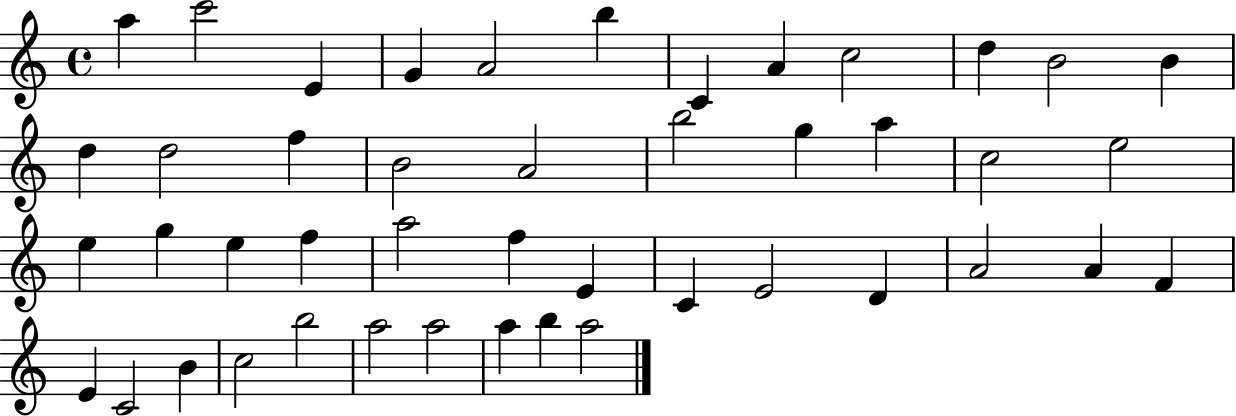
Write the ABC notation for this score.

X:1
T:
M:C
L:1/8
K:C
a2 c'4 E2 | G2 A4 b2 | C2 A2 c4 | d2 B4 B2 |
d2 d4 f2 | B4 A4 | b4 g2 a2 | c4 e4 |
e2 g2 e2 f2 | a4 f2 E2 | C2 E4 D2 | A4 A2 F2 |
E2 C4 B2 | c4 b4 | a4 a4 | a2 b2 a4 |]